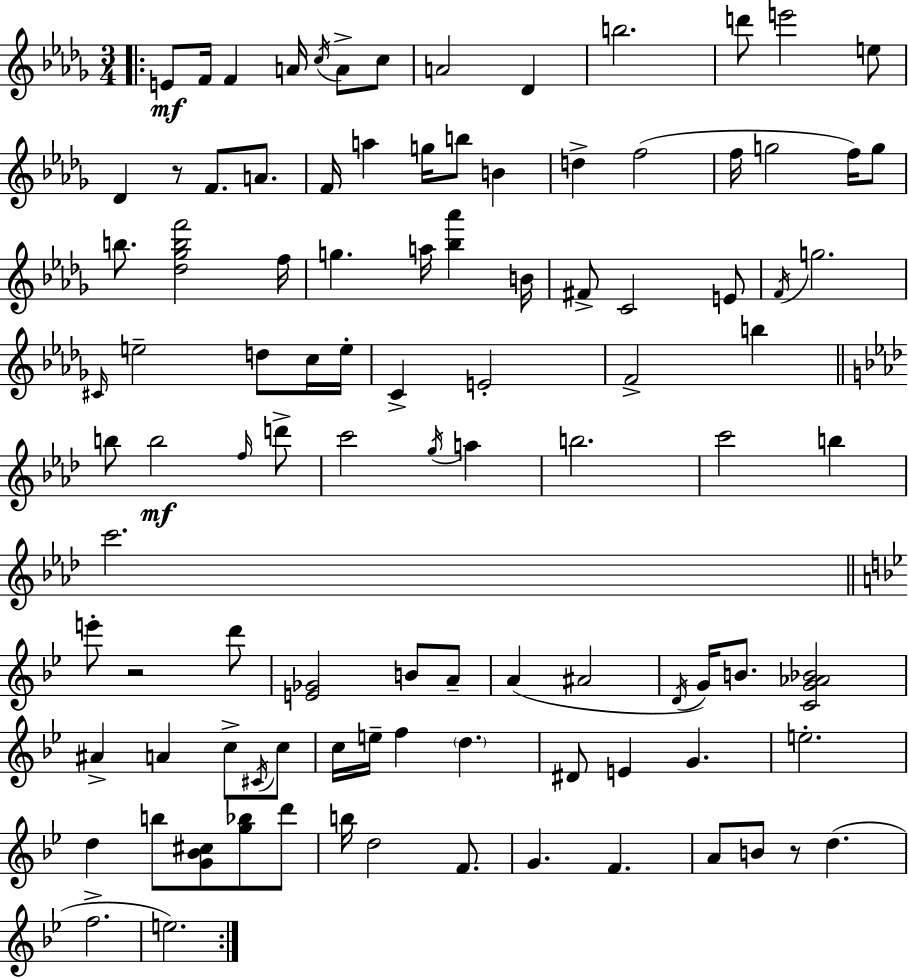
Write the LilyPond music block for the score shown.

{
  \clef treble
  \numericTimeSignature
  \time 3/4
  \key bes \minor
  \repeat volta 2 { \bar ".|:" e'8\mf f'16 f'4 a'16 \acciaccatura { c''16 } a'8-> c''8 | a'2 des'4 | b''2. | d'''8 e'''2 e''8 | \break des'4 r8 f'8. a'8. | f'16 a''4 g''16 b''8 b'4 | d''4-> f''2( | f''16 g''2 f''16) g''8 | \break b''8. <des'' ges'' b'' f'''>2 f''16 | g''4. a''16 <bes'' aes'''>4 b'16 | fis'8-> c'2 e'8 | \acciaccatura { f'16 } g''2. | \break \grace { cis'16 } e''2-- d''8 c''16 e''16-. | c'4-> e'2-. | f'2-> b''4 | \bar "||" \break \key aes \major b''8 b''2\mf \grace { f''16 } d'''8-> | c'''2 \acciaccatura { g''16 } a''4 | b''2. | c'''2 b''4 | \break c'''2. | \bar "||" \break \key bes \major e'''8-. r2 d'''8 | <e' ges'>2 b'8 a'8-- | a'4( ais'2 | \acciaccatura { d'16 } g'16) b'8. <c' g' aes' bes'>2 | \break ais'4-> a'4 c''8-> \acciaccatura { cis'16 } c''8 | c''16 e''16-- f''4 \parenthesize d''4. | dis'8 e'4 g'4. | e''2.-. | \break d''4 b''8 <g' bes' cis''>8 <g'' bes''>8 d'''8 | b''16 d''2 f'8. | g'4. f'4. | a'8 b'8 r8 d''4.( | \break f''2.-> | e''2.) | }
}